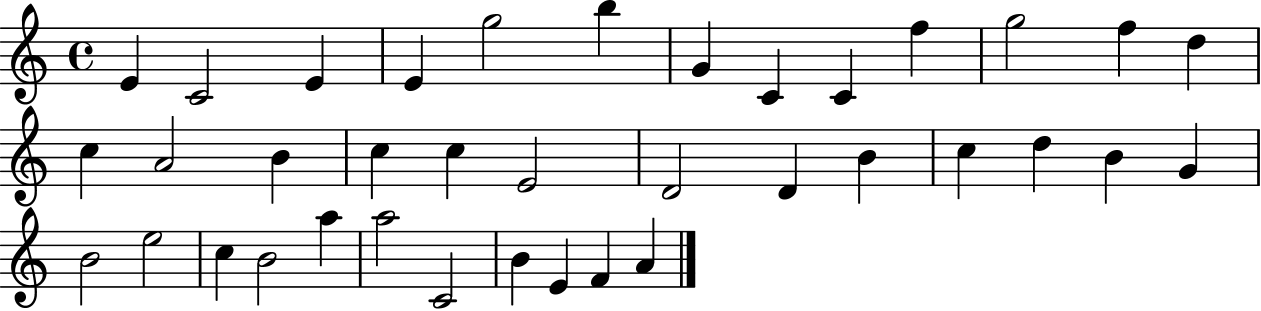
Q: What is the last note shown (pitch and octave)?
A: A4